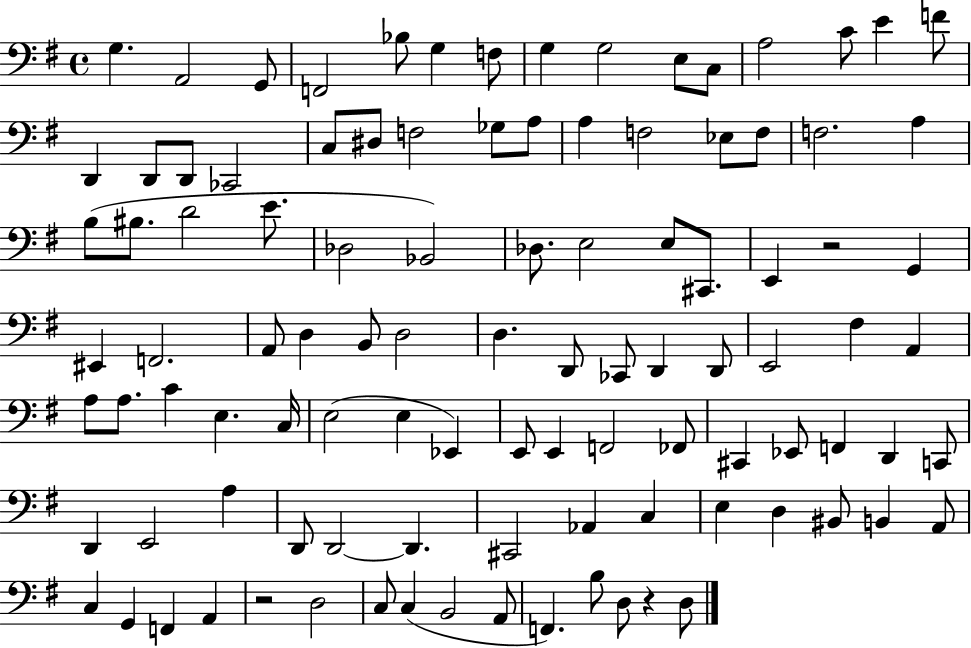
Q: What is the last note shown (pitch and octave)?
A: D3